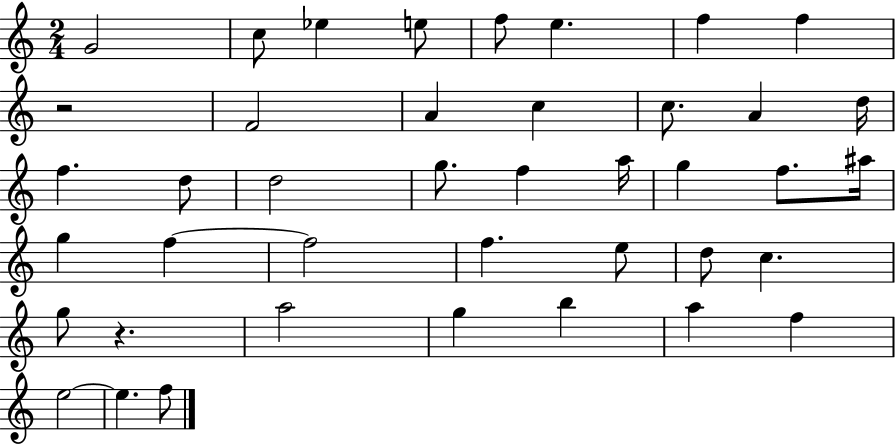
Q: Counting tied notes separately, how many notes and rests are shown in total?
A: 41